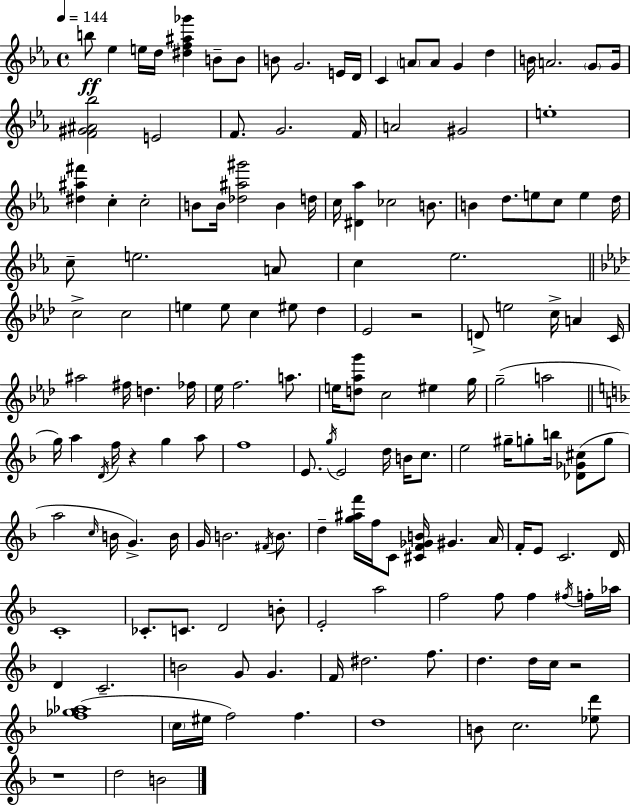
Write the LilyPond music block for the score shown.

{
  \clef treble
  \time 4/4
  \defaultTimeSignature
  \key ees \major
  \tempo 4 = 144
  b''8\ff ees''4 e''16 d''16 <dis'' f'' ais'' ges'''>4 b'8-- b'8 | b'8 g'2. e'16 d'16 | c'4 \parenthesize a'8 a'8 g'4 d''4 | b'16 a'2. \parenthesize g'8 g'16 | \break <f' gis' ais' bes''>2 e'2 | f'8. g'2. f'16 | a'2 gis'2 | e''1-. | \break <dis'' ais'' fis'''>4 c''4-. c''2-. | b'8 b'16 <des'' ais'' gis'''>2 b'4 d''16 | c''16 <dis' aes''>4 ces''2 b'8. | b'4 d''8. e''8 c''8 e''4 d''16 | \break c''8-- e''2. a'8 | c''4 ees''2. | \bar "||" \break \key aes \major c''2-> c''2 | e''4 e''8 c''4 eis''8 des''4 | ees'2 r2 | d'8-> e''2 c''16-> a'4 c'16 | \break ais''2 fis''16 d''4. fes''16 | ees''16 f''2. a''8. | e''16 <d'' aes'' g'''>8 c''2 eis''4 g''16 | g''2--( a''2 | \break \bar "||" \break \key f \major g''16) a''4 \acciaccatura { d'16 } f''16 r4 g''4 a''8 | f''1 | e'8. \acciaccatura { g''16 } e'2 d''16 b'16 c''8. | e''2 gis''16-- g''8-. b''16 <des' ges' cis''>8( g''8 | \break a''2 \grace { c''16 } b'16 g'4.->) b'16 | g'16 b'2. \acciaccatura { fis'16 } b'8. | d''4-- <g'' ais'' f'''>16 f''16 c'8 <cis' f' ges' b'>16 gis'4. a'16 | f'16-. e'8 c'2. d'16 | \break c'1-. | ces'8.-. c'8. d'2 b'8-. | e'2-. a''2 | f''2 f''8 f''4 \acciaccatura { fis''16 } f''16-. aes''16 | \break d'4 c'2.-- | b'2 g'8 g'4. | f'16 dis''2. f''8. | d''4. d''16 c''16 r2 | \break <f'' ges'' aes''>1( | \parenthesize c''16 eis''16 f''2) f''4. | d''1 | b'8 c''2. <ees'' d'''>8 | \break r1 | d''2 b'2 | \bar "|."
}